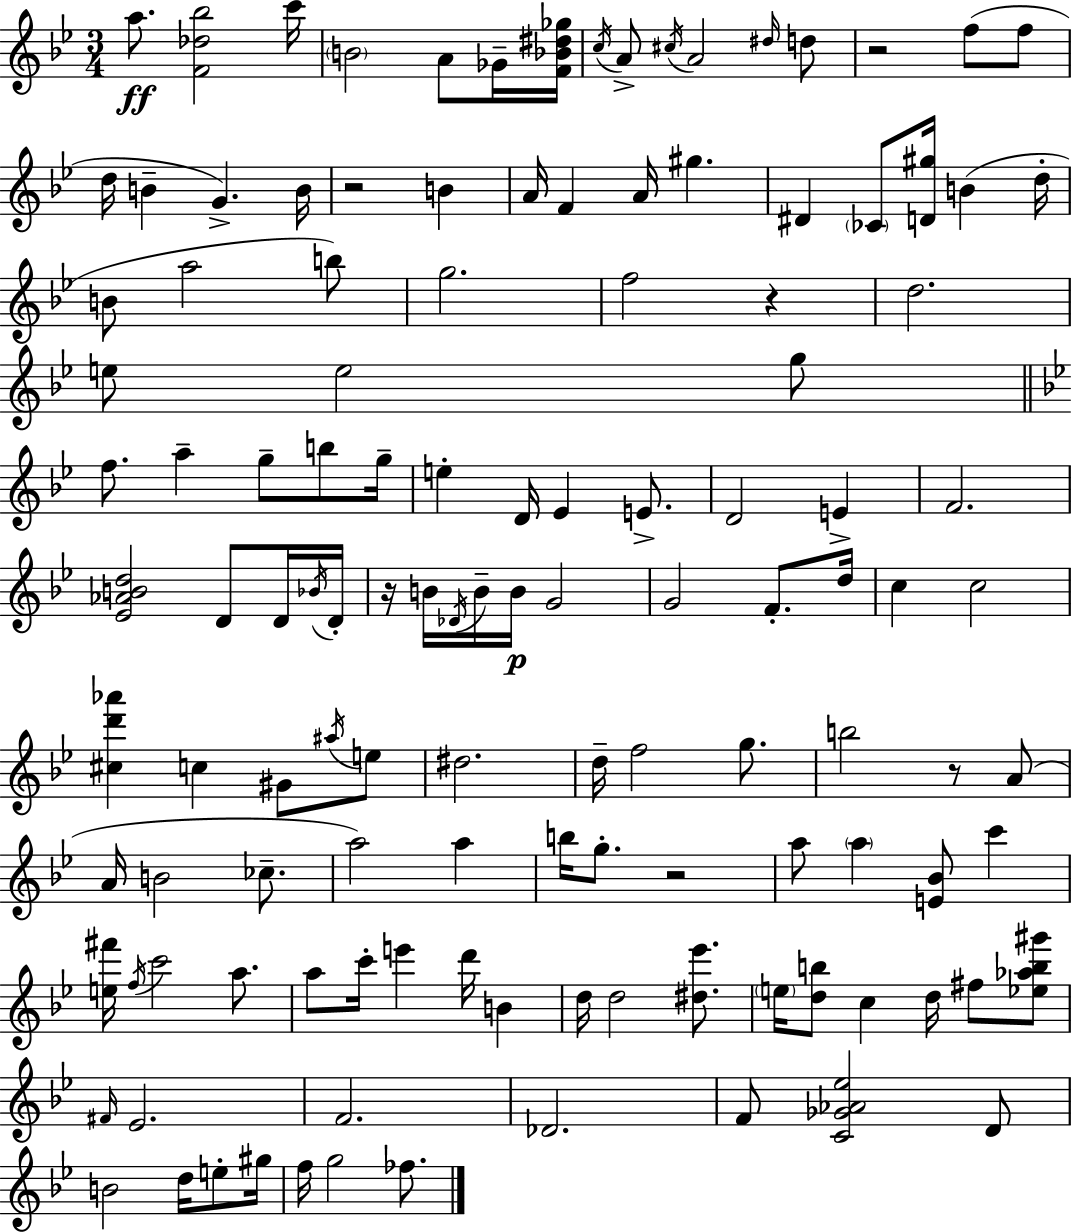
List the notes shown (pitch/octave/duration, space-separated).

A5/e. [F4,Db5,Bb5]/h C6/s B4/h A4/e Gb4/s [F4,Bb4,D#5,Gb5]/s {C5/s} A4/e {C#5/s} A4/h {D#5/s} D5/e R/h F5/e F5/e D5/s B4/q G4/q. B4/s R/h B4/q A4/s F4/q A4/s G#5/q. D#4/q Cb4/e [D4,G#5]/s B4/q D5/s B4/e A5/h B5/e G5/h. F5/h R/q D5/h. E5/e E5/h G5/e F5/e. A5/q G5/e B5/e G5/s E5/q D4/s Eb4/q E4/e. D4/h E4/q F4/h. [Eb4,Ab4,B4,D5]/h D4/e D4/s {Bb4/s} D4/s R/s B4/s {Db4/s} B4/s B4/s G4/h G4/h F4/e. D5/s C5/q C5/h [C#5,D6,Ab6]/q C5/q G#4/e {A#5/s} E5/e D#5/h. D5/s F5/h G5/e. B5/h R/e A4/e A4/s B4/h Cb5/e. A5/h A5/q B5/s G5/e. R/h A5/e A5/q [E4,Bb4]/e C6/q [E5,F#6]/s {F5/s} C6/h A5/e. A5/e C6/s E6/q D6/s B4/q D5/s D5/h [D#5,Eb6]/e. E5/s [D5,B5]/e C5/q D5/s F#5/e [Eb5,Ab5,B5,G#6]/e {F#4/s} Eb4/h. F4/h. Db4/h. F4/e [C4,Gb4,Ab4,Eb5]/h D4/e B4/h D5/s E5/e G#5/s F5/s G5/h Fb5/e.